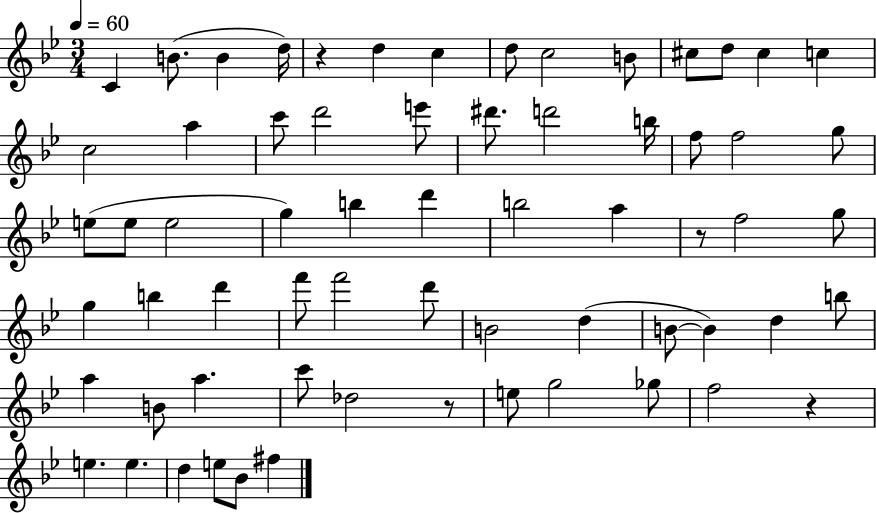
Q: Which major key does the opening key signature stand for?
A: Bb major